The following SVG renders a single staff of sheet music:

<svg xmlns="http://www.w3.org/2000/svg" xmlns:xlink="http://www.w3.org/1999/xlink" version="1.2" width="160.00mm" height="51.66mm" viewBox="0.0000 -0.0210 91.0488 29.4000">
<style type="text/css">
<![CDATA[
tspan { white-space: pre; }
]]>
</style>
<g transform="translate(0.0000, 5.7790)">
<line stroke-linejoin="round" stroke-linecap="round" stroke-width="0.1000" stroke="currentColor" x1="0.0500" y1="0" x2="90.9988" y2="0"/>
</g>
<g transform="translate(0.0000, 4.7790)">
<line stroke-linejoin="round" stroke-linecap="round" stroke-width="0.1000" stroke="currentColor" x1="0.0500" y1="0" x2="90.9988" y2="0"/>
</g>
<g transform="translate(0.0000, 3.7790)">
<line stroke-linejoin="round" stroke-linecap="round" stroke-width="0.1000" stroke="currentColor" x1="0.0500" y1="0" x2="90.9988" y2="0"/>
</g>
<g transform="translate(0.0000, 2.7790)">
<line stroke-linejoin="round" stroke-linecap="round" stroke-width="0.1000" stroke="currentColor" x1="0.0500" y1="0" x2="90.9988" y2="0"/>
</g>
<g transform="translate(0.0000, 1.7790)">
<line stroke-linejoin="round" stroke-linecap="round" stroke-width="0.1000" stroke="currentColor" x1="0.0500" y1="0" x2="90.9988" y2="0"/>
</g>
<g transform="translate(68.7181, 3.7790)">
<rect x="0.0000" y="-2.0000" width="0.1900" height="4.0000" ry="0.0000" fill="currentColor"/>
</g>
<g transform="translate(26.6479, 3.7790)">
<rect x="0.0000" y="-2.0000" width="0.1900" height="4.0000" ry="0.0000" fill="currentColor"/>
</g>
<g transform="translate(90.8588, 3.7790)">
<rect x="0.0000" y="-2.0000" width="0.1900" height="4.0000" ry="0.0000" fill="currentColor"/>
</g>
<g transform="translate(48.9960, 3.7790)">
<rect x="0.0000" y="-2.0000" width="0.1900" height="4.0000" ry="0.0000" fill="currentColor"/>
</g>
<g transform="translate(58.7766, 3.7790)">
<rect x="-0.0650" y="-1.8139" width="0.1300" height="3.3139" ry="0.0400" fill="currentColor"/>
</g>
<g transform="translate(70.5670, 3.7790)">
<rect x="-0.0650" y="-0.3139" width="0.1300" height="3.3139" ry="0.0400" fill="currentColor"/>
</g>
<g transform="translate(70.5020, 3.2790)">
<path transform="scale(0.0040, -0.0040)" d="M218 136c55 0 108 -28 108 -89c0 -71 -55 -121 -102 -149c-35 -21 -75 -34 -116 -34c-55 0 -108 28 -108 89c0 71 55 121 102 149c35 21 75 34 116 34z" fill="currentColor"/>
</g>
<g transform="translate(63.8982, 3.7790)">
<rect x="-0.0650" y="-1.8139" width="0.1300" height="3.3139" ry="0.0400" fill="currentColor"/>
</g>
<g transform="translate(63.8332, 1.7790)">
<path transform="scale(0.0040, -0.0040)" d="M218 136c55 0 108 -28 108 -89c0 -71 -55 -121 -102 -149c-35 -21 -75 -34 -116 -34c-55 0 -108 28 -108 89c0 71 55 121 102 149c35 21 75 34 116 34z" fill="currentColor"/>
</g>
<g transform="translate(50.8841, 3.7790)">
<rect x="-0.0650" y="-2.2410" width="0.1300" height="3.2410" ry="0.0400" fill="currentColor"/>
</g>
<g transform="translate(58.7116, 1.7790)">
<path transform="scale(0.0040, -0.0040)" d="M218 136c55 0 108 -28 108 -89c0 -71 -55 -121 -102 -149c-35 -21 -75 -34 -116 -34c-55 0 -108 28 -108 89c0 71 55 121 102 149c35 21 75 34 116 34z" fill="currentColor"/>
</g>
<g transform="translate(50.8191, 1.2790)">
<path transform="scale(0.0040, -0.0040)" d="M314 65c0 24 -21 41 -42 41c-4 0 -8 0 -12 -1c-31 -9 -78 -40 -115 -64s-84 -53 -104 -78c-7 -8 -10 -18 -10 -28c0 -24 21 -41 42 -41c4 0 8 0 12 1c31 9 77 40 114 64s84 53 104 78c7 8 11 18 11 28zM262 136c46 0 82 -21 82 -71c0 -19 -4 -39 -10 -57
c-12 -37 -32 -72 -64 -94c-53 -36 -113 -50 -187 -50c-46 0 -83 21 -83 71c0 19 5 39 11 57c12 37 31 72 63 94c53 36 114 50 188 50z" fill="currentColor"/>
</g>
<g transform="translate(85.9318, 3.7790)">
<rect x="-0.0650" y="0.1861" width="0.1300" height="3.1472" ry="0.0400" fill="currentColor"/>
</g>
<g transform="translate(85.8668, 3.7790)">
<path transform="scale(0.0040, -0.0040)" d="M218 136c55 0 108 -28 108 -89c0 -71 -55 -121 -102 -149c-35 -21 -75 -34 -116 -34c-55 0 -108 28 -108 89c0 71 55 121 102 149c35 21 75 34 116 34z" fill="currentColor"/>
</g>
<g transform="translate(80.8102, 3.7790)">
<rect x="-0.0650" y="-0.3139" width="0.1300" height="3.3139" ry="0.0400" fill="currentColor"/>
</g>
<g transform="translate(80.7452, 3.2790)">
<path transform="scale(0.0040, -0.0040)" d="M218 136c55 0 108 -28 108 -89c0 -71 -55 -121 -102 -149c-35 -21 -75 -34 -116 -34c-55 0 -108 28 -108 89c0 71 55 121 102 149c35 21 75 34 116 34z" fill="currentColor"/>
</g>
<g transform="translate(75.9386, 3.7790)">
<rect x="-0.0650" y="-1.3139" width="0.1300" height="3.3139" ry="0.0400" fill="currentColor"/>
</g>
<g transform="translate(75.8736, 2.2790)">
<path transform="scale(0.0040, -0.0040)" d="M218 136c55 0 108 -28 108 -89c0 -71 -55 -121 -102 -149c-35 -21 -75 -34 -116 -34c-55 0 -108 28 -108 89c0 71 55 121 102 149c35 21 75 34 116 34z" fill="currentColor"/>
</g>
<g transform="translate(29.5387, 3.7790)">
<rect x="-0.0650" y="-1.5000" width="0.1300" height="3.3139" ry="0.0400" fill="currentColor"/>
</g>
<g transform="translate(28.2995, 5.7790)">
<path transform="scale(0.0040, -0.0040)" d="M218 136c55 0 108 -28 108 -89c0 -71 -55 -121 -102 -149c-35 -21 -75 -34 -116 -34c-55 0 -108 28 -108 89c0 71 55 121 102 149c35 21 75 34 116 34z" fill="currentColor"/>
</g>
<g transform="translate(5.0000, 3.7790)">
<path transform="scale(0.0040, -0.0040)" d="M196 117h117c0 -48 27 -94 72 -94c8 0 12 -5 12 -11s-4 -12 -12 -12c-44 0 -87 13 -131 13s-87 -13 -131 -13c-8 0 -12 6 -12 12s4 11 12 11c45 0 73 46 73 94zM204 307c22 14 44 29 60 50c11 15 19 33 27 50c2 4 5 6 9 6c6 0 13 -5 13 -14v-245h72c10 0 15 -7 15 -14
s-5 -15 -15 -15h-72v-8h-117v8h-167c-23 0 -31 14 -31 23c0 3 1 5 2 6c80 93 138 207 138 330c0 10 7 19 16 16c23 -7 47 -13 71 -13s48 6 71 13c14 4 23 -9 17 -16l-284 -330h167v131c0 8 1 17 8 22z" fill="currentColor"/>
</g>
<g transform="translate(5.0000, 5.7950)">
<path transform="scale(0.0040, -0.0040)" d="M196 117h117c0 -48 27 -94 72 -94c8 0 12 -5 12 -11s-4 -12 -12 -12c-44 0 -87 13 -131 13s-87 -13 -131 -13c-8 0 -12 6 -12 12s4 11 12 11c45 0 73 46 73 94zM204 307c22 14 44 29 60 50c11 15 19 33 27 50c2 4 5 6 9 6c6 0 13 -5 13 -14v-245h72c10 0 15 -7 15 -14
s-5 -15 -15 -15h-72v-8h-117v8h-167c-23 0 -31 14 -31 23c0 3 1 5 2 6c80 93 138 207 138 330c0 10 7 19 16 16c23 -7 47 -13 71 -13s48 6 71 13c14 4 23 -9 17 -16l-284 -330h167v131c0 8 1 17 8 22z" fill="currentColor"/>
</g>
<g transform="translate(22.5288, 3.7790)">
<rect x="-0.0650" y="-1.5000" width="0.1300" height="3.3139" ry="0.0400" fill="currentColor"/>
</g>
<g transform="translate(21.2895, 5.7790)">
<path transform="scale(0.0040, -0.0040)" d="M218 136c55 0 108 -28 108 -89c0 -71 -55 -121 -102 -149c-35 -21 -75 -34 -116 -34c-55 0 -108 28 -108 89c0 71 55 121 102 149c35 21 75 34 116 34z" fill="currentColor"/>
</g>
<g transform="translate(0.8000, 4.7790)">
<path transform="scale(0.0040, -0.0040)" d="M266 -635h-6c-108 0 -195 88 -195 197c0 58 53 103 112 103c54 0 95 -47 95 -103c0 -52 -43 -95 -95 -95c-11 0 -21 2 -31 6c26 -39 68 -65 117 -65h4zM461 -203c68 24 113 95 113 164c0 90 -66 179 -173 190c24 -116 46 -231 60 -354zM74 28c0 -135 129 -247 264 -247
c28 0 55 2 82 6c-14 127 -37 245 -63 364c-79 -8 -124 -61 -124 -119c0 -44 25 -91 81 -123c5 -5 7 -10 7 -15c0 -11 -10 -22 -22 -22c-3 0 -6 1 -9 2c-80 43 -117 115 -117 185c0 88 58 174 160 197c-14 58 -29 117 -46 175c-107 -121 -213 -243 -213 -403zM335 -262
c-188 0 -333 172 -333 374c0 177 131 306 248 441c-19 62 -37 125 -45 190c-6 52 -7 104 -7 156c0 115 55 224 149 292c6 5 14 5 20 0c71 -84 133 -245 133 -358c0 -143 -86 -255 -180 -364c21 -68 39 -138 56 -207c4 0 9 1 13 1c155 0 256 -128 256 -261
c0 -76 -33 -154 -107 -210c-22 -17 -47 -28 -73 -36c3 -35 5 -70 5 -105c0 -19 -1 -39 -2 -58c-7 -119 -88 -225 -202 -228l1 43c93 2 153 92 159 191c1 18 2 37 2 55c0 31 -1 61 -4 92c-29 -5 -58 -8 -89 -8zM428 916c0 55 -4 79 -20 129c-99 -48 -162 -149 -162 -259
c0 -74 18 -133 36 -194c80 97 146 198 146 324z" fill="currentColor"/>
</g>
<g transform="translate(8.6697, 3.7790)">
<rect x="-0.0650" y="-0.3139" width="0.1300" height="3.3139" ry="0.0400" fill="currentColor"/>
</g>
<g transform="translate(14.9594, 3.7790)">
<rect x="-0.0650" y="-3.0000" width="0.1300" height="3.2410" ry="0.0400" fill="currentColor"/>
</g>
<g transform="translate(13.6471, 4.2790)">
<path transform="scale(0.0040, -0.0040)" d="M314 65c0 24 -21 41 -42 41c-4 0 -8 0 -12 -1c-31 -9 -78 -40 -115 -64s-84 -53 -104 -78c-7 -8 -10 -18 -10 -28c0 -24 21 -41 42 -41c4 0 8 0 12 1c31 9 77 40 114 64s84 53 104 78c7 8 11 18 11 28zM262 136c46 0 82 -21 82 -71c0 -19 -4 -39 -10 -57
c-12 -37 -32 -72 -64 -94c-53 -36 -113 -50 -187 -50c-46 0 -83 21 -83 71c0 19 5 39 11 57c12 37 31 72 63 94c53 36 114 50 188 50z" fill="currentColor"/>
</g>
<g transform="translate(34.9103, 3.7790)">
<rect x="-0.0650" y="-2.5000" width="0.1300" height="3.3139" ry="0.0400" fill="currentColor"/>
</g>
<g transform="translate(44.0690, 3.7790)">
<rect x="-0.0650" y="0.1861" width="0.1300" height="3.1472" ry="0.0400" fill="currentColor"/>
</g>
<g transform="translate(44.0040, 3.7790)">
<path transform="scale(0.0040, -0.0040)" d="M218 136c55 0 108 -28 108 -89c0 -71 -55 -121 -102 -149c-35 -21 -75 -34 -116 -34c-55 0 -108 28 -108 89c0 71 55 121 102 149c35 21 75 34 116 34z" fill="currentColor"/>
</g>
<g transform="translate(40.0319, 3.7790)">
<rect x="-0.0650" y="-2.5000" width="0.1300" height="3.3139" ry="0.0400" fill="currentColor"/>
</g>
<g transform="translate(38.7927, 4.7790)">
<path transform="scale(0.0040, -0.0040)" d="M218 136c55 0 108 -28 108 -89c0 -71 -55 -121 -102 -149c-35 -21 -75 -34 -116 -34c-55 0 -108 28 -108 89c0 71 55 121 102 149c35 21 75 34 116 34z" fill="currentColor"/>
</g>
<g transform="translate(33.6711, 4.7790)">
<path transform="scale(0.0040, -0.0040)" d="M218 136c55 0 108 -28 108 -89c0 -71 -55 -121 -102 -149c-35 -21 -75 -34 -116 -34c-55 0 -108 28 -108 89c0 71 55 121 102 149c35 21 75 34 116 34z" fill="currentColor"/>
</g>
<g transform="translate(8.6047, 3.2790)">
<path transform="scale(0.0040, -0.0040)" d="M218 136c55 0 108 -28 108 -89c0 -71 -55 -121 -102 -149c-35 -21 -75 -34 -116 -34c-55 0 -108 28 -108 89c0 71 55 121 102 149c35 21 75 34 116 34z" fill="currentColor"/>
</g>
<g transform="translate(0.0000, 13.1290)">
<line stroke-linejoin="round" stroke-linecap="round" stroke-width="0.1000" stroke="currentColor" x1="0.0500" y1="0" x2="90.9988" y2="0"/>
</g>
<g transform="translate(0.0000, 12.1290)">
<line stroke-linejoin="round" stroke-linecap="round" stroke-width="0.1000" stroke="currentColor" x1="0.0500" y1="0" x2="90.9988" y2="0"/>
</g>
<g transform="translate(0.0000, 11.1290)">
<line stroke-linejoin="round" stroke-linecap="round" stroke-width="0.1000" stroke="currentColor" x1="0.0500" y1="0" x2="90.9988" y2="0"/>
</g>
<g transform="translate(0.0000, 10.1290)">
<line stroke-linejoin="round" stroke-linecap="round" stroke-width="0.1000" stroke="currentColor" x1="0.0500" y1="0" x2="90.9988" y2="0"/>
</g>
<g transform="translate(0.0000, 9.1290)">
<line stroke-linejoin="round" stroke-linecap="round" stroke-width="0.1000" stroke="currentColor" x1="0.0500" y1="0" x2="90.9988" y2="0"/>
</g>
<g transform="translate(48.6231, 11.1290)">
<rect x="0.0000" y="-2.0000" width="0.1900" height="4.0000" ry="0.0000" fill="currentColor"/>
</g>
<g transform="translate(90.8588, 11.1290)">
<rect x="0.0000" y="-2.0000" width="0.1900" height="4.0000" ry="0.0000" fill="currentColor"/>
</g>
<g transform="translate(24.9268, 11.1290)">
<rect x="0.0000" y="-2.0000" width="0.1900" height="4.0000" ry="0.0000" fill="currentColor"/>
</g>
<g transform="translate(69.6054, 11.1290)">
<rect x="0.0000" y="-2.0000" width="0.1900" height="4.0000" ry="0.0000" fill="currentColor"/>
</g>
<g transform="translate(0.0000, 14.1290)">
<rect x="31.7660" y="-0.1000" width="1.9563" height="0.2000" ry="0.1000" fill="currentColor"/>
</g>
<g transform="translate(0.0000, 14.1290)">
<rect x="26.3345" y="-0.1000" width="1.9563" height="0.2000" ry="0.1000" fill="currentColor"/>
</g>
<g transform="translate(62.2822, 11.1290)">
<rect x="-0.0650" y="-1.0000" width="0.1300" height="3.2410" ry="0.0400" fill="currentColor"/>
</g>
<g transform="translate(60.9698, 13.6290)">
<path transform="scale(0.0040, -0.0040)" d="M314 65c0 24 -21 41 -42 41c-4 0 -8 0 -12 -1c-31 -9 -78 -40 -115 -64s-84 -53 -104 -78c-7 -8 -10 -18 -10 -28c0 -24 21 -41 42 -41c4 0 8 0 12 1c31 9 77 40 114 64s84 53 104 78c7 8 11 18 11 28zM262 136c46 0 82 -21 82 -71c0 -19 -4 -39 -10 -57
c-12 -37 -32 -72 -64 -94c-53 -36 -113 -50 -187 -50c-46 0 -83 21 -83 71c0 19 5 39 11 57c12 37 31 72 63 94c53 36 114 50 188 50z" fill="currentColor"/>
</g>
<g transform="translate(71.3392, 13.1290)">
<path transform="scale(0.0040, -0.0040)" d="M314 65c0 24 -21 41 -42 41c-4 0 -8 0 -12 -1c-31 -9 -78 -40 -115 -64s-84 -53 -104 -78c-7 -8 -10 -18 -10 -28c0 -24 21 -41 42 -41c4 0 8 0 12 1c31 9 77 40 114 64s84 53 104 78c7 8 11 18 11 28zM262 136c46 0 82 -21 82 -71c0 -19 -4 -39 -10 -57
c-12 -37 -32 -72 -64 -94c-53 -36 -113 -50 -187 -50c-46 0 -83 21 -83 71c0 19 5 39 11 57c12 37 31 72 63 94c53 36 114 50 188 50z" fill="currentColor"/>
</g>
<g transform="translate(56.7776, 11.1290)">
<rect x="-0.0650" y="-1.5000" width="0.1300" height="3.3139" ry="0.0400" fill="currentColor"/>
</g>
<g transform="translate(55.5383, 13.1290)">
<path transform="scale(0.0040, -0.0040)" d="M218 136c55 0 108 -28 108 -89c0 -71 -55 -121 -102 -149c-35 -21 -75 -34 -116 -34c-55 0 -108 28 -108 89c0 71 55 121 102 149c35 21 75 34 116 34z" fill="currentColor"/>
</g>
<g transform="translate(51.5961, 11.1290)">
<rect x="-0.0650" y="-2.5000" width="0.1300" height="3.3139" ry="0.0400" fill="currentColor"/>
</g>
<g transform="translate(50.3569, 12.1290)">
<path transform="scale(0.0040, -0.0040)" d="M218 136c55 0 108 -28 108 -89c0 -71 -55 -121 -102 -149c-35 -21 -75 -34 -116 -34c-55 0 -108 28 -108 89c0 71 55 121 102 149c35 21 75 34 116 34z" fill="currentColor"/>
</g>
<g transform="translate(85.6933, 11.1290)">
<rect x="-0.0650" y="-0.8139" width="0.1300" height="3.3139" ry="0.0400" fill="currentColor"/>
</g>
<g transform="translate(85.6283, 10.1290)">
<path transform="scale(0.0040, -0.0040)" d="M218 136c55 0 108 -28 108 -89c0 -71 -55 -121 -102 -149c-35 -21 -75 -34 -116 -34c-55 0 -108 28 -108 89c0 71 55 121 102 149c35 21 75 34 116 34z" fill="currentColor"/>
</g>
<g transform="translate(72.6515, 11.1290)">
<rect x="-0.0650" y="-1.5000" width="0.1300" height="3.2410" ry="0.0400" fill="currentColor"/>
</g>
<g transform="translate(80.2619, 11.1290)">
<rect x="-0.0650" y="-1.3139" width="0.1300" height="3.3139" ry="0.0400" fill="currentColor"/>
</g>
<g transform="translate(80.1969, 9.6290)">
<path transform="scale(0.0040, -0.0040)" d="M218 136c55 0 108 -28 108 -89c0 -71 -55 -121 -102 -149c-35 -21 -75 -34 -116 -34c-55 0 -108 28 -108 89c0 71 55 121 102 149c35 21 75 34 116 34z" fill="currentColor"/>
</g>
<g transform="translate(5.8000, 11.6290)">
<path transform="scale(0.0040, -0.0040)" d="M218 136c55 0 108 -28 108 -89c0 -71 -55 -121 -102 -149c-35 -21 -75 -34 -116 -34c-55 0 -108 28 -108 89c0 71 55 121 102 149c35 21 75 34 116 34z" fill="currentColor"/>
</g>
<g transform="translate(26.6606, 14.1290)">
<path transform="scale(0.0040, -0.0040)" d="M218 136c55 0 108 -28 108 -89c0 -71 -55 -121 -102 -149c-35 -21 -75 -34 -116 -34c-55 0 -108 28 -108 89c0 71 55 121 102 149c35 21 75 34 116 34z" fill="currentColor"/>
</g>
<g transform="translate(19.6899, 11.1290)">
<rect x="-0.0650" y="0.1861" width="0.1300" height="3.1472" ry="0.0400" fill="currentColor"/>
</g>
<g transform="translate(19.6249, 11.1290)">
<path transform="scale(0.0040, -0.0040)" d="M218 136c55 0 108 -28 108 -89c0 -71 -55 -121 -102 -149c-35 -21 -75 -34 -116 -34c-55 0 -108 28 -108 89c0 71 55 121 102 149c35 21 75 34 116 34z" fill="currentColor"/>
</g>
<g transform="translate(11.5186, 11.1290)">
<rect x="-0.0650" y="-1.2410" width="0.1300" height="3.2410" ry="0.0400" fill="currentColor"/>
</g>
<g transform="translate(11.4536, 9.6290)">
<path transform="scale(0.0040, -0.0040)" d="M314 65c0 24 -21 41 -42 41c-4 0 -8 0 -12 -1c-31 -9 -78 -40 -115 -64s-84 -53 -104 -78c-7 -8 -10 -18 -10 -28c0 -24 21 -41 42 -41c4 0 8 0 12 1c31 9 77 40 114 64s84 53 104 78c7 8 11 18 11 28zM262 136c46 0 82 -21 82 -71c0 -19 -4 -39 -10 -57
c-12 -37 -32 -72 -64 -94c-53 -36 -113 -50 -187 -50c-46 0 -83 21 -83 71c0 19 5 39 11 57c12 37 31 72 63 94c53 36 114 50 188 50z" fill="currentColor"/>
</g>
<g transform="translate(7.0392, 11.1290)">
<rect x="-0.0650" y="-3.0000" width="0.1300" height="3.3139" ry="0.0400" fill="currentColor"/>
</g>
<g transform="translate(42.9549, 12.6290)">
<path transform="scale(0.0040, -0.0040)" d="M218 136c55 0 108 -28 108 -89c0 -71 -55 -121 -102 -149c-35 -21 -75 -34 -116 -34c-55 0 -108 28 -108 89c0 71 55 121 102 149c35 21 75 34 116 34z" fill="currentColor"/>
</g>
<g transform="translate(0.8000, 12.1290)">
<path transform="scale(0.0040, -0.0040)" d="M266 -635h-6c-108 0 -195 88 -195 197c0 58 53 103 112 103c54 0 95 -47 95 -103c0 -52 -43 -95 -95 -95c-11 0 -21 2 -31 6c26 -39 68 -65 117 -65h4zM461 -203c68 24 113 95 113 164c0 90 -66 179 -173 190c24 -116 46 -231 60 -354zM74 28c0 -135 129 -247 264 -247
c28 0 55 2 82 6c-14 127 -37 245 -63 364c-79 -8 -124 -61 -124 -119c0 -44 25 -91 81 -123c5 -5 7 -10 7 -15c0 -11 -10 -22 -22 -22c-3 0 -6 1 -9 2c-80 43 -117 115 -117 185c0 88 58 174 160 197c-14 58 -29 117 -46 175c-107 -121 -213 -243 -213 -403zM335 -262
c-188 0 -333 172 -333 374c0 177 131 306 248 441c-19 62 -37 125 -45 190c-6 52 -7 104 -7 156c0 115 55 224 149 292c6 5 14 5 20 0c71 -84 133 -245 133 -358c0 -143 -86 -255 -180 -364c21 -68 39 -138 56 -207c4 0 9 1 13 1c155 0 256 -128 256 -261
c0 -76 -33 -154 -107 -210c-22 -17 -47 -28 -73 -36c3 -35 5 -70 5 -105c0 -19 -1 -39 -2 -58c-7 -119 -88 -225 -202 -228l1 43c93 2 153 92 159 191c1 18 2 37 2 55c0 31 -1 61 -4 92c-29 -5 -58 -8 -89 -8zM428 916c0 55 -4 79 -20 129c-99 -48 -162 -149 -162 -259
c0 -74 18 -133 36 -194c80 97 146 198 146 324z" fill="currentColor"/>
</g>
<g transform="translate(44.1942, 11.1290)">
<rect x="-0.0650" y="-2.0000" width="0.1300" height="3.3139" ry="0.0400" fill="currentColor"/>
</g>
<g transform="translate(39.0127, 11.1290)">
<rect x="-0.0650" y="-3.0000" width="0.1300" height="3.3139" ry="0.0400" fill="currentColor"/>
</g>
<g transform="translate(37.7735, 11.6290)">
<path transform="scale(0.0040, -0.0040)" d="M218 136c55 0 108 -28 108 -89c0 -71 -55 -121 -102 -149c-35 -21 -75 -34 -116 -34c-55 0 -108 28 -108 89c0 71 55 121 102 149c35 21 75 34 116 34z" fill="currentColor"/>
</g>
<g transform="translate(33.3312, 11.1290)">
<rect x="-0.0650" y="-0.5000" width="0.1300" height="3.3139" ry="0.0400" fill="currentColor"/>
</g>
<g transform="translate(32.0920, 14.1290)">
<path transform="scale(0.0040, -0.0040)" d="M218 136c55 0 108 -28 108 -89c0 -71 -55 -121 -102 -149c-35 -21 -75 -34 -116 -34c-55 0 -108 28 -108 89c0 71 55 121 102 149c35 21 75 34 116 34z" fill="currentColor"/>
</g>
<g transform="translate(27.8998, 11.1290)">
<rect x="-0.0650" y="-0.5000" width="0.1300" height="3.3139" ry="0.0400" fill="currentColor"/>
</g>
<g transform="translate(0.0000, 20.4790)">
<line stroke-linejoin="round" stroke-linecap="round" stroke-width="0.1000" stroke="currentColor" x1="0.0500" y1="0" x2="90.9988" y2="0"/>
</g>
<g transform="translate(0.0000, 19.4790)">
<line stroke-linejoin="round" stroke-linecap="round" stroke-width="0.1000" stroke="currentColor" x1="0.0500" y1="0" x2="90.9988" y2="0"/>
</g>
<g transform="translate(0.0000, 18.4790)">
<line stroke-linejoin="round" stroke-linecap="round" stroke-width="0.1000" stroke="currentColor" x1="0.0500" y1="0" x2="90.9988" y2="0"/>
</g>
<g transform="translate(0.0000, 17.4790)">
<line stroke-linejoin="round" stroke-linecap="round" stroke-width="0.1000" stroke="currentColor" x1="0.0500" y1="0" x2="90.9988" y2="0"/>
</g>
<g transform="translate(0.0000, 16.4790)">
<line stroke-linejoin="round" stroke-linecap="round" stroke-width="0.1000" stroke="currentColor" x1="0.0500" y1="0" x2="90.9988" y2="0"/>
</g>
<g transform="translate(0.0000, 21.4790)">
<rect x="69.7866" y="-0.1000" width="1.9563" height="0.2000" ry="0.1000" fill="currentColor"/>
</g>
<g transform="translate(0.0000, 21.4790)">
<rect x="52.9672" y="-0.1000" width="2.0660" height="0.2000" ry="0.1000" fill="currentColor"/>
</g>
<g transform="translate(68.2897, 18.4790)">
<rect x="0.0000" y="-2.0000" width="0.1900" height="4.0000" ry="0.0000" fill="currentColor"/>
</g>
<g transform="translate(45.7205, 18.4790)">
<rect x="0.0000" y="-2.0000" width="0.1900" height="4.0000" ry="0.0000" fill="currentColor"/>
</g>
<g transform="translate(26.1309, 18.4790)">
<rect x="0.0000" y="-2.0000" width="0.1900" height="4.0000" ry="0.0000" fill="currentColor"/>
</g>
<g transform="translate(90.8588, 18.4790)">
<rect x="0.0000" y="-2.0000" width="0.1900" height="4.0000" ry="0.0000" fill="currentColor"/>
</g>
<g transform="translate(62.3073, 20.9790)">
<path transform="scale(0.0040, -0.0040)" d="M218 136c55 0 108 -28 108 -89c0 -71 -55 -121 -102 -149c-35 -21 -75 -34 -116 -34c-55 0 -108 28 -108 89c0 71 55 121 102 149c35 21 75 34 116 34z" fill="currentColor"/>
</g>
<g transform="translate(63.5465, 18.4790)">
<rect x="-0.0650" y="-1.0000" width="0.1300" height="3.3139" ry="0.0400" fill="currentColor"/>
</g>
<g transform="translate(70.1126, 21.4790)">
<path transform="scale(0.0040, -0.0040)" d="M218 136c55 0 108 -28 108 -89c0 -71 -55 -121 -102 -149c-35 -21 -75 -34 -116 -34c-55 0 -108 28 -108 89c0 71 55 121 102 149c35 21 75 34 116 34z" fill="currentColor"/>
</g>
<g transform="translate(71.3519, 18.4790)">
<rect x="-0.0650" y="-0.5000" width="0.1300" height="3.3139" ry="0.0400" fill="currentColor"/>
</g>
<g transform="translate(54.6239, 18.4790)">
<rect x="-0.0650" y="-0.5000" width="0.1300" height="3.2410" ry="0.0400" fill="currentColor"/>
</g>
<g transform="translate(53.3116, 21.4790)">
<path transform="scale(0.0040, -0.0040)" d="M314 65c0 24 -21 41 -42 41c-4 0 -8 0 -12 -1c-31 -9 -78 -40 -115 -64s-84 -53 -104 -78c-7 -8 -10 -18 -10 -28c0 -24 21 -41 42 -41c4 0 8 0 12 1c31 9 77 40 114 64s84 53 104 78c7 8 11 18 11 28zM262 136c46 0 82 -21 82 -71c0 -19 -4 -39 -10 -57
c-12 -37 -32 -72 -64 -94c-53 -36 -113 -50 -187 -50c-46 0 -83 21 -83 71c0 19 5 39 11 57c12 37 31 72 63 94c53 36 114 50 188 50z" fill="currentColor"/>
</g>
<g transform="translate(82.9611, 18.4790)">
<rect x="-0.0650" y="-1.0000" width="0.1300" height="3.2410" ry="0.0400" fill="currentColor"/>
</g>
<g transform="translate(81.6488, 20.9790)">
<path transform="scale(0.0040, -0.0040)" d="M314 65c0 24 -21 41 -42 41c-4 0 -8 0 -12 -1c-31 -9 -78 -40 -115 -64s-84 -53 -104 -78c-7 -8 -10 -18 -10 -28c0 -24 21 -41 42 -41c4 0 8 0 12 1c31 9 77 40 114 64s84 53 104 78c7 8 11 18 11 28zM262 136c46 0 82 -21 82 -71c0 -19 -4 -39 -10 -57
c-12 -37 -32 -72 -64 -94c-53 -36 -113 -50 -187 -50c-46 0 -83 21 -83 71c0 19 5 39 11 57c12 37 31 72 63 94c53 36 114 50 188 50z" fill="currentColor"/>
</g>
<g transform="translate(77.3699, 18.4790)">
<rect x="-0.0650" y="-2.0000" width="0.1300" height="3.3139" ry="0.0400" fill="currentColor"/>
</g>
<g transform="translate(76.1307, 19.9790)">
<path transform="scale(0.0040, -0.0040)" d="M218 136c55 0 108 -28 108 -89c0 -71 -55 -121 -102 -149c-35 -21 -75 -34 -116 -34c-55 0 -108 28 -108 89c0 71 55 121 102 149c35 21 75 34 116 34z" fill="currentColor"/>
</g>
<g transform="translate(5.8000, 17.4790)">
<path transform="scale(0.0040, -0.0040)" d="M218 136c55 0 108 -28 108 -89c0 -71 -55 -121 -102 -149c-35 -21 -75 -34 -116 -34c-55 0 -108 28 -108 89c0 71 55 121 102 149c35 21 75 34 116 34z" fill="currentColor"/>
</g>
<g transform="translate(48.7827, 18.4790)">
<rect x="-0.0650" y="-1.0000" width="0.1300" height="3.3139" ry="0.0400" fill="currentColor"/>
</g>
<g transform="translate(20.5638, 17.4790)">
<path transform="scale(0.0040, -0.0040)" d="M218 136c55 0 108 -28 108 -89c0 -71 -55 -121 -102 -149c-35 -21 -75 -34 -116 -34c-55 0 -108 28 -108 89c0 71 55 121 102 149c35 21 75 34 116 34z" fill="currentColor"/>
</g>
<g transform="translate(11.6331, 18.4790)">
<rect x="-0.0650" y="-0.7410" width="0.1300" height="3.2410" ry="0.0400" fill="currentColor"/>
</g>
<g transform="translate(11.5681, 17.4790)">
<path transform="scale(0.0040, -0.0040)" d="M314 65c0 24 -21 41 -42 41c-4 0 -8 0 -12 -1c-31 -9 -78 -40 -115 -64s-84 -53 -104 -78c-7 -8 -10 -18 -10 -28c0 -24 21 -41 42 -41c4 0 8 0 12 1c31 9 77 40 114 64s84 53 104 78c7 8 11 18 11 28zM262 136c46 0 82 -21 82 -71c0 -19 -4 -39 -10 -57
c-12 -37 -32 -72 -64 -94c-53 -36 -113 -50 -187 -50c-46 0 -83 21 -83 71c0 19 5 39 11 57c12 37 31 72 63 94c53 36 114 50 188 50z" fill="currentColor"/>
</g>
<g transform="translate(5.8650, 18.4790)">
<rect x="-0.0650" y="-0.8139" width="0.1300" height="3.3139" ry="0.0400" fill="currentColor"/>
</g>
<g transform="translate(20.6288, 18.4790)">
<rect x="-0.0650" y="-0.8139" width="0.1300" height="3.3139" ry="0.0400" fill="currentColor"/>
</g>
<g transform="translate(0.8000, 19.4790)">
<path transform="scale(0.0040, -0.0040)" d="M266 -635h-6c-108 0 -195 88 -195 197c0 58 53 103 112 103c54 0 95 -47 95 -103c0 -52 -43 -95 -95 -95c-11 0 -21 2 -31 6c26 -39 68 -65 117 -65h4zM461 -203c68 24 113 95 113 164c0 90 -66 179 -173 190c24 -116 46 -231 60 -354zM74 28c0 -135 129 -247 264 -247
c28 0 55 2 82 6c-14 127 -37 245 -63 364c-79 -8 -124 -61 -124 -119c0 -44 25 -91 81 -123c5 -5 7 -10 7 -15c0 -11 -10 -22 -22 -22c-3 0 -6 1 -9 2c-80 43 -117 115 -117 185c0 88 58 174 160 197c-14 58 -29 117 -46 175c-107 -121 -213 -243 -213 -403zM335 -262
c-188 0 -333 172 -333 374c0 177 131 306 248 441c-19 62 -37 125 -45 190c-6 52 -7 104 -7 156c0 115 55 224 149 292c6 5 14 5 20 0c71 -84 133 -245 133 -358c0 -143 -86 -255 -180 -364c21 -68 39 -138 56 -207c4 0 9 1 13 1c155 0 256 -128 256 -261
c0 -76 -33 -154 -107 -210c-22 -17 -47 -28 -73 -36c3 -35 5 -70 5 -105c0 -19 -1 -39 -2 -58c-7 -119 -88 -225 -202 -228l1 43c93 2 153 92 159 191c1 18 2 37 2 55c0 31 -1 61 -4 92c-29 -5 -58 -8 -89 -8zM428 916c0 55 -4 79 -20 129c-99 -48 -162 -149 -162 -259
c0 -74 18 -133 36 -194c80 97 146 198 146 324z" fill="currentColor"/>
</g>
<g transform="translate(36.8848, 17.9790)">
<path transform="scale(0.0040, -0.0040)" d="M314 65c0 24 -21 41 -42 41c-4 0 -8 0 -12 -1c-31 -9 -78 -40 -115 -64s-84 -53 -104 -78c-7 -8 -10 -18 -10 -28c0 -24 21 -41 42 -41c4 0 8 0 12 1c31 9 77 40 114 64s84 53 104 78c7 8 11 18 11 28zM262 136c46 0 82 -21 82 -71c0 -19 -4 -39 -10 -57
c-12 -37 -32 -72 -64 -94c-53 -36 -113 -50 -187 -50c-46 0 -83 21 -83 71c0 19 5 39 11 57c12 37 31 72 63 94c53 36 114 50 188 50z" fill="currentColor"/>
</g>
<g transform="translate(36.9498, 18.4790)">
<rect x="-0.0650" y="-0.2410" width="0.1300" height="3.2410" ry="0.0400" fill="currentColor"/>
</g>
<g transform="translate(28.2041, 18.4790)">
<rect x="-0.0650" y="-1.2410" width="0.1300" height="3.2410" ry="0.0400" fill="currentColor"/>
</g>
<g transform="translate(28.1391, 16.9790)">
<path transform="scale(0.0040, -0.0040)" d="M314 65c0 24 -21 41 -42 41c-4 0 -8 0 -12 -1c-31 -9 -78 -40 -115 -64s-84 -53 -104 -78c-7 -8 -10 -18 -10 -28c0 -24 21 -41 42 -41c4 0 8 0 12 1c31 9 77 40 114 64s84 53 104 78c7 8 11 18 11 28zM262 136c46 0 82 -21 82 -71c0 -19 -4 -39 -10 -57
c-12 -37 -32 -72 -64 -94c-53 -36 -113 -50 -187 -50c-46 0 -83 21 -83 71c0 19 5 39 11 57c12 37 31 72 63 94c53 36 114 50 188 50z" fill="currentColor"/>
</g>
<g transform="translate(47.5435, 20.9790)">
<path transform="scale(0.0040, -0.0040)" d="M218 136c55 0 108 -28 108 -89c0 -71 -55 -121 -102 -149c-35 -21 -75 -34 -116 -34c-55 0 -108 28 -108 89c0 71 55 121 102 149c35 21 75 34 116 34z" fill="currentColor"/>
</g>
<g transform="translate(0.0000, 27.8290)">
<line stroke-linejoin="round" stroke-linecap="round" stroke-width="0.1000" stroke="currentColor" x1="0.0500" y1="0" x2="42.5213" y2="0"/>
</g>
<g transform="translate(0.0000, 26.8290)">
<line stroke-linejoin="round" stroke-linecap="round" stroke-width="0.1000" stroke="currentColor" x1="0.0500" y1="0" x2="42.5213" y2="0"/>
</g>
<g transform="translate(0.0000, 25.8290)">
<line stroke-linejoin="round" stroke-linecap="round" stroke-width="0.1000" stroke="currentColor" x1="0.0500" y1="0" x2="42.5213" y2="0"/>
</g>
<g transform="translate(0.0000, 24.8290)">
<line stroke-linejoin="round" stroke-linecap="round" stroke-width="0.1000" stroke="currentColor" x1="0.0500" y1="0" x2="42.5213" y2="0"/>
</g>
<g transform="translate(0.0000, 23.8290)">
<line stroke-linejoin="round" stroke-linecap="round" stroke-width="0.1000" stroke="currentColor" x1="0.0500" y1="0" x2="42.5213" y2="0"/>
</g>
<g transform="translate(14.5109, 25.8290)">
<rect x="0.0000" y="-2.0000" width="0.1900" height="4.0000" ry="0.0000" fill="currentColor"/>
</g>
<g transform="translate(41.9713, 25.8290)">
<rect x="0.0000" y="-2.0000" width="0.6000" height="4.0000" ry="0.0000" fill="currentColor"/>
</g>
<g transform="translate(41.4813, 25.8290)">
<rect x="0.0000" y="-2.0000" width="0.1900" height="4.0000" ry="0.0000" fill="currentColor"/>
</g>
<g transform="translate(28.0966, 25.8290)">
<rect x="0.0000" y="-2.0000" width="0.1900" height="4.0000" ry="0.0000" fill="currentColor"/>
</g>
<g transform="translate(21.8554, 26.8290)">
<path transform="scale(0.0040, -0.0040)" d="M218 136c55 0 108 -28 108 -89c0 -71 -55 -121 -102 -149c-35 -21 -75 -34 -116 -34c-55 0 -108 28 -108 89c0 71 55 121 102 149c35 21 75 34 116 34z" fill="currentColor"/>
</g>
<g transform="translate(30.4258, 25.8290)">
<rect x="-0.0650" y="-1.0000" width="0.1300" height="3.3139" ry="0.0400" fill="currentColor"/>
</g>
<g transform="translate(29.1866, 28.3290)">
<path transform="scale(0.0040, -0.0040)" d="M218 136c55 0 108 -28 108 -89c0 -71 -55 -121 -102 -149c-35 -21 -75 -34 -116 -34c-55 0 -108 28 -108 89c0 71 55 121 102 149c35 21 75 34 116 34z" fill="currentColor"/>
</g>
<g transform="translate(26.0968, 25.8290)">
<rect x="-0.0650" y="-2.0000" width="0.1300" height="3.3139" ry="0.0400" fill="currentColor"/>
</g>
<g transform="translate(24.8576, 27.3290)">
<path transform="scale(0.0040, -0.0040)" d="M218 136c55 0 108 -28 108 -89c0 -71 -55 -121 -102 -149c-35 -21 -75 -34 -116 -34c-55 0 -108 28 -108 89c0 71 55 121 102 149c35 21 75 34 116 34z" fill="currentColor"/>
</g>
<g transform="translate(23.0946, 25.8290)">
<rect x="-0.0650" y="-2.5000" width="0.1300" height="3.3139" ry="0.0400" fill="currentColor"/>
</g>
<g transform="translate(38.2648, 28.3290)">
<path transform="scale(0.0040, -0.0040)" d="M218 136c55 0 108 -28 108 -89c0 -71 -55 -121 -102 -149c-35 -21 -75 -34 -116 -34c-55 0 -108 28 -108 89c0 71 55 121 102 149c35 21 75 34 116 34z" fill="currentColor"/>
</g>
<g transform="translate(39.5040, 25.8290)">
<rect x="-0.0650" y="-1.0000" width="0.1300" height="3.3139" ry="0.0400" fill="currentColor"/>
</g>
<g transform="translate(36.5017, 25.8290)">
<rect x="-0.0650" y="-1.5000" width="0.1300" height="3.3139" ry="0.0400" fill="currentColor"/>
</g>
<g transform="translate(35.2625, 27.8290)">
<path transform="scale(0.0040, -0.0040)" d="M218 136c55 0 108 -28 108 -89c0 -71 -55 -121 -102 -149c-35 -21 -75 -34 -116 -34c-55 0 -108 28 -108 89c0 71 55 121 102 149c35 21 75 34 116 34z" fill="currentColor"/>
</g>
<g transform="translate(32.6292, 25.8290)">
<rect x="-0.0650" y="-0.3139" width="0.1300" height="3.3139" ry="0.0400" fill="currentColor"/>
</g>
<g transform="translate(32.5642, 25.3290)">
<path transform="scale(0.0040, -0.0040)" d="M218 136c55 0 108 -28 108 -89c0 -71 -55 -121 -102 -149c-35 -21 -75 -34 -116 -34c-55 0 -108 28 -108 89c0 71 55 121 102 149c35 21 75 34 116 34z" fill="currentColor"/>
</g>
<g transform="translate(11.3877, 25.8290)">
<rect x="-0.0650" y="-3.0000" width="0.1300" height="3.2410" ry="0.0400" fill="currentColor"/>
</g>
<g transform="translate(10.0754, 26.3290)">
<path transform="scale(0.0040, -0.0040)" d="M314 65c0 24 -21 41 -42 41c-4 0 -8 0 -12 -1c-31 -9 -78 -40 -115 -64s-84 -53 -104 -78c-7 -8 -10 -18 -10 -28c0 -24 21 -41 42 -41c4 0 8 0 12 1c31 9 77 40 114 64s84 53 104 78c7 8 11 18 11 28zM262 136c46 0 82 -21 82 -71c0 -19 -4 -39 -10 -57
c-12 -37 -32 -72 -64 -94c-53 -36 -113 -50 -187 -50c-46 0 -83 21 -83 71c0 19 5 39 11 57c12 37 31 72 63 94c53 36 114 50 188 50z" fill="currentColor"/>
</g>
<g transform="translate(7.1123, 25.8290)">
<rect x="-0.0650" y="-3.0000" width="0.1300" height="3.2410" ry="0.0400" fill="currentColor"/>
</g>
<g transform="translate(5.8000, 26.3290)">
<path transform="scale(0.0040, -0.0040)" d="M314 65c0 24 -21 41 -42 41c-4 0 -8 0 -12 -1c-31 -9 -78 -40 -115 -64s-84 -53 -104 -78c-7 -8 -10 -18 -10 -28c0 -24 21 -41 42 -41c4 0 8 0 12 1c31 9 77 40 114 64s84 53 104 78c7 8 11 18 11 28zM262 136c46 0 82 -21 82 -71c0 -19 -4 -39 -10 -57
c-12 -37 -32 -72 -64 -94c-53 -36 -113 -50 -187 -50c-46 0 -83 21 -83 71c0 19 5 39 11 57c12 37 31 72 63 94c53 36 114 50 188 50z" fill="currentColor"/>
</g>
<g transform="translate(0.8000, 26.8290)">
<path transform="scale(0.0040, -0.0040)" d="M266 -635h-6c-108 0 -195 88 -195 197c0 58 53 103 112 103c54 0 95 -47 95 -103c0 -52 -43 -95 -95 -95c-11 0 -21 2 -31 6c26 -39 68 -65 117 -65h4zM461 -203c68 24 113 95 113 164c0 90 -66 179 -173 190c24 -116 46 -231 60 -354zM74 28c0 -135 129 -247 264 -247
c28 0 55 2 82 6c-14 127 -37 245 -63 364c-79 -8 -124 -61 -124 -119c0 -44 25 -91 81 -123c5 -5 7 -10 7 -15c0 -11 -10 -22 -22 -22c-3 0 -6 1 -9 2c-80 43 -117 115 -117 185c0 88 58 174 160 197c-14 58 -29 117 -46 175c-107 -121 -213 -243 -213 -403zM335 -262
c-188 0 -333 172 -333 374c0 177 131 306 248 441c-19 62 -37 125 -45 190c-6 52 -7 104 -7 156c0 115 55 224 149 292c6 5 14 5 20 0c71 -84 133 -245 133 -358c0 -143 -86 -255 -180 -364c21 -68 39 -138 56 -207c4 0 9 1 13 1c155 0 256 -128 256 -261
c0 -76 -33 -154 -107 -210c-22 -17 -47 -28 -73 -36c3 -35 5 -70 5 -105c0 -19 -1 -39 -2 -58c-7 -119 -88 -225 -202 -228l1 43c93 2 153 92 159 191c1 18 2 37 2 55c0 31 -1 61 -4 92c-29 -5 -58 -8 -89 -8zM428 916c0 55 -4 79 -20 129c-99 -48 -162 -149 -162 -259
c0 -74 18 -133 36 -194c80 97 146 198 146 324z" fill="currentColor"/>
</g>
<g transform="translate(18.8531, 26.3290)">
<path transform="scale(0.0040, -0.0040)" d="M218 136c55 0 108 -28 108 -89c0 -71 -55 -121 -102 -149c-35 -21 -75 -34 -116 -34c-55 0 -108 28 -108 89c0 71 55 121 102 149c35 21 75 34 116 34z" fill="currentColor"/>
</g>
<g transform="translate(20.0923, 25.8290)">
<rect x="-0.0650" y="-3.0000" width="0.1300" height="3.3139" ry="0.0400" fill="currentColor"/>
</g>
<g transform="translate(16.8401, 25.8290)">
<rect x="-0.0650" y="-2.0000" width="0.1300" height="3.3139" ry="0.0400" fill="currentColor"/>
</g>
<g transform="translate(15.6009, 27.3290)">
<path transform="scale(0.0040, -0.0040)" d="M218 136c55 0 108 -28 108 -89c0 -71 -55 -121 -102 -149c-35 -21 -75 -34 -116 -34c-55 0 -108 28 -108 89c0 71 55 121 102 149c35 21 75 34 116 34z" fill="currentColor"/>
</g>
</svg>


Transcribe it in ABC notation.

X:1
T:
M:4/4
L:1/8
K:C
c2 A4 E2 | E2 G2 G2 B2 | g4 f2 f2 | c2 e2 c2 B2 |
A2 e4 B2 | C2 C2 A2 F2 | G2 E2 D4 | E4 e2 d2 |
d2 d4 d2 | e4 c4 | D2 C4 D2 | C2 F2 D4 |
A4 A4 | F2 A2 G2 F2 | D2 c2 E2 D2 |]